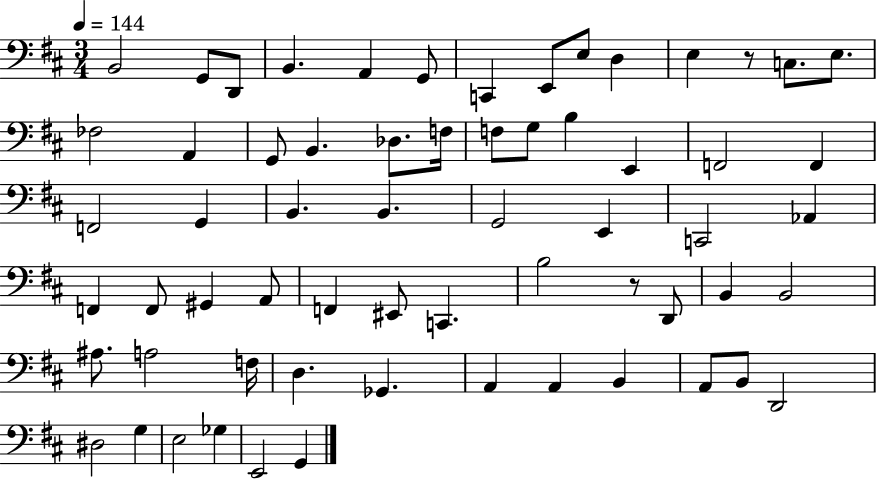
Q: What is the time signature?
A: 3/4